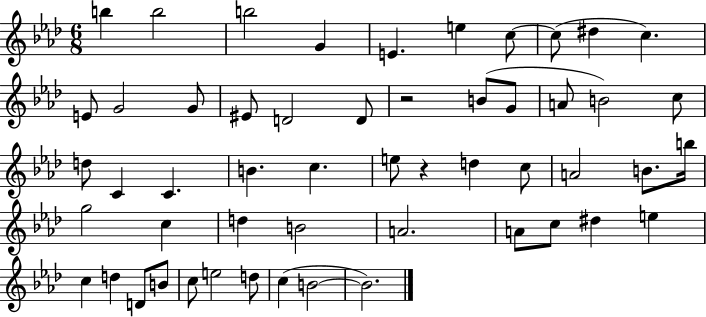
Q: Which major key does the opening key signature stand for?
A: Ab major